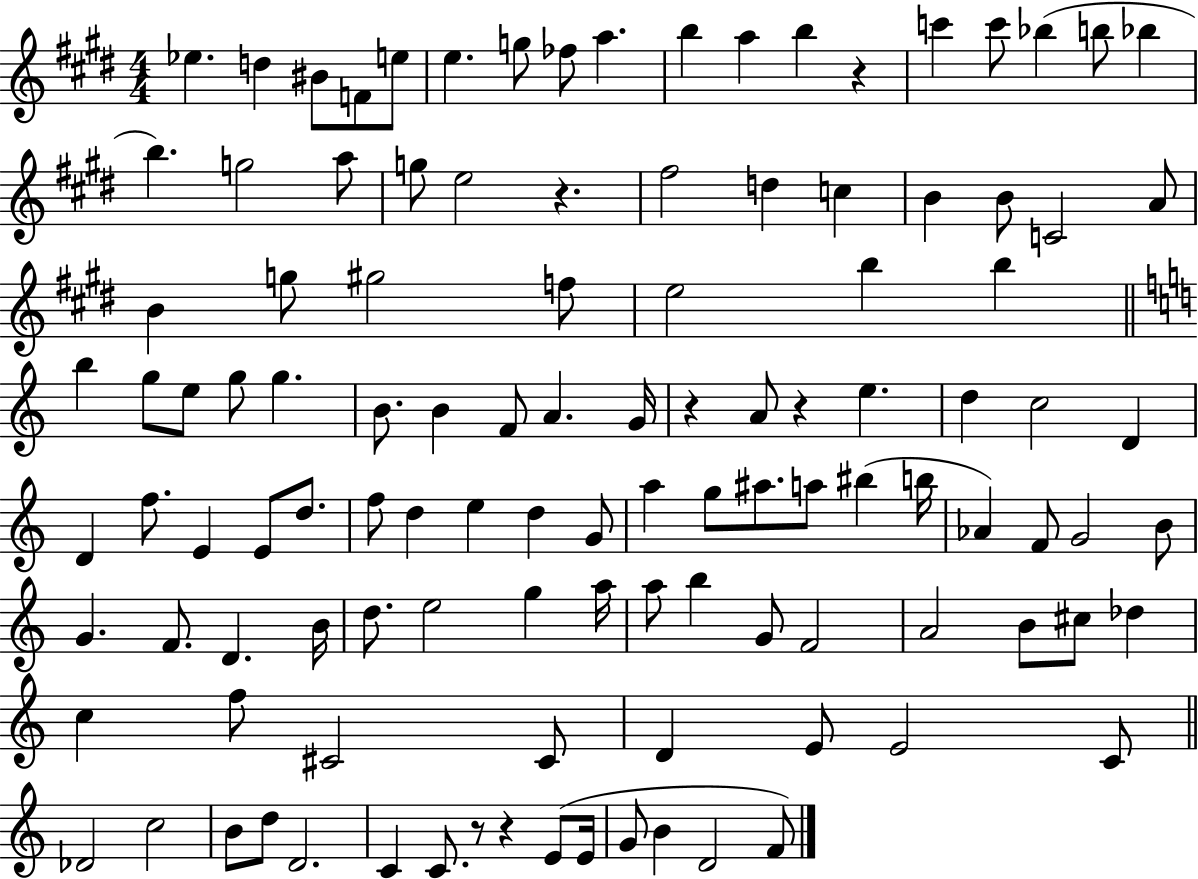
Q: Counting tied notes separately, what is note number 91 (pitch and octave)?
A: C#4